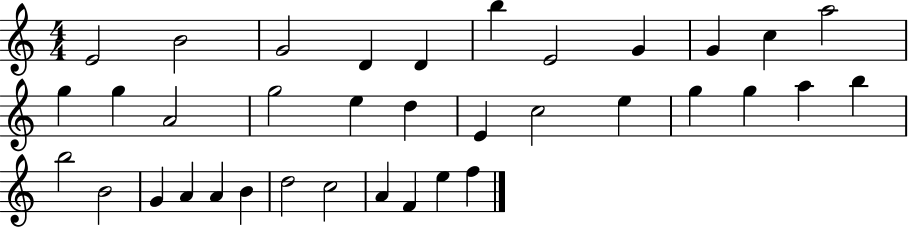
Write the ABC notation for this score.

X:1
T:
M:4/4
L:1/8
K:C
E4 B4 | G4 D2 D2 | b2 E4 G2 | G2 c2 a4 |
g2 g2 A4 | g4 e2 d2 | E2 c4 e2 | g2 g2 a2 b2 |
b4 B4 | G2 A2 A2 B2 | d4 c4 | A2 F2 e2 f2 |]